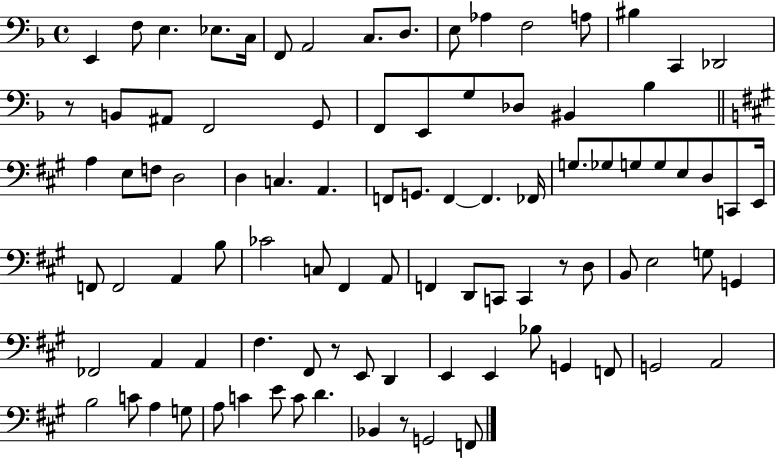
X:1
T:
M:C
L:1/8
K:F clef=bass
E,,2 F, E,3 _E,3/2 C,/2 | F,, A,,4 C,3/2 D,3/2 | E, _A,2 F,4 =A, | ^B,2 C,,2 _D,,4 |
z =B,, ^A,, F,,4 G,, | F,, E,, G, _D, ^B,,2 _B,2 ||
K:A clef=bass
A,2 E, =F, D,4 | D,2 =C,3 A,,3 | =F,, =G,,3/2 =F,,2- =F,,3 _F,,/2 | =G,3/2 _G, =G, =G, E, D, =C,, E,,/2 |
=F,, =F,,4 A,,2 B, | _C4 =C, F,,2 A,, | =F,,2 D,, =C,, =C,,2 z D, | B,, E,4 =G, =G,,2 |
_F,,4 A,,2 A,,2 | F,3 F,, z E,, D,,2 | E,,2 E,,2 _B, =G,,2 =F,, | =G,,4 A,,4 |
B,4 =C A,2 =G, | A, =C2 E =C D3 | _B,,2 z =G,,4 =F,, |]